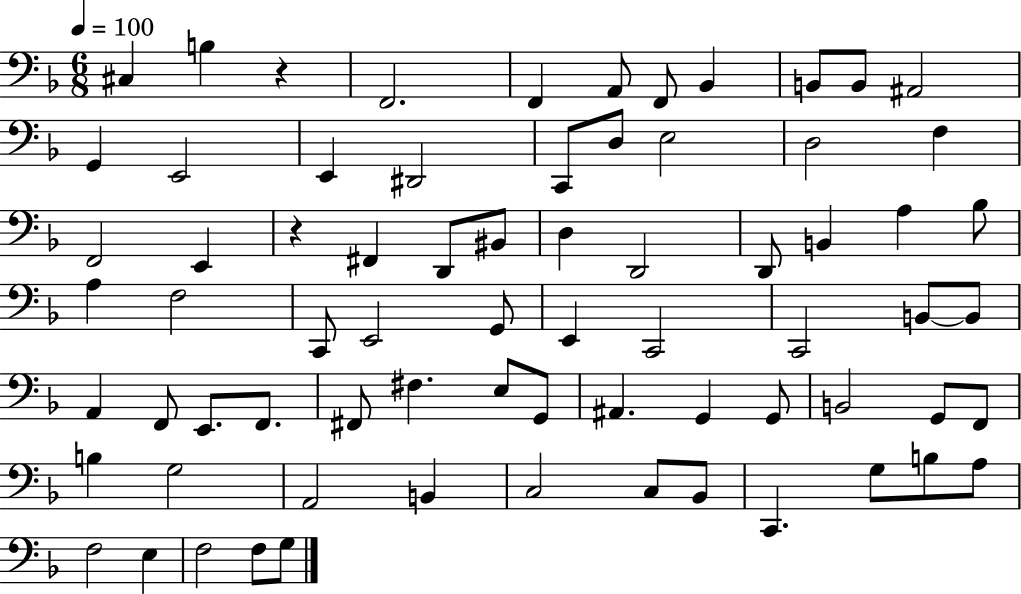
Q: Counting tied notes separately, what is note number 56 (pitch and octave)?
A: G3